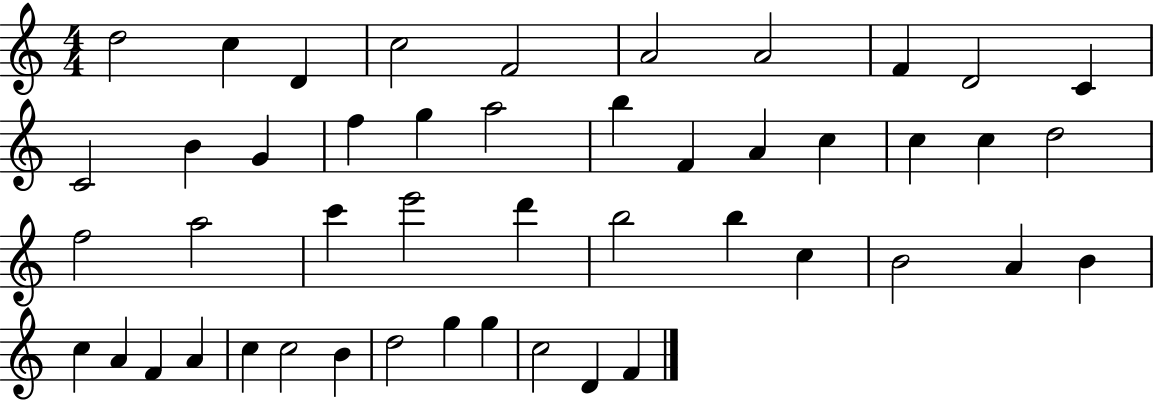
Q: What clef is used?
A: treble